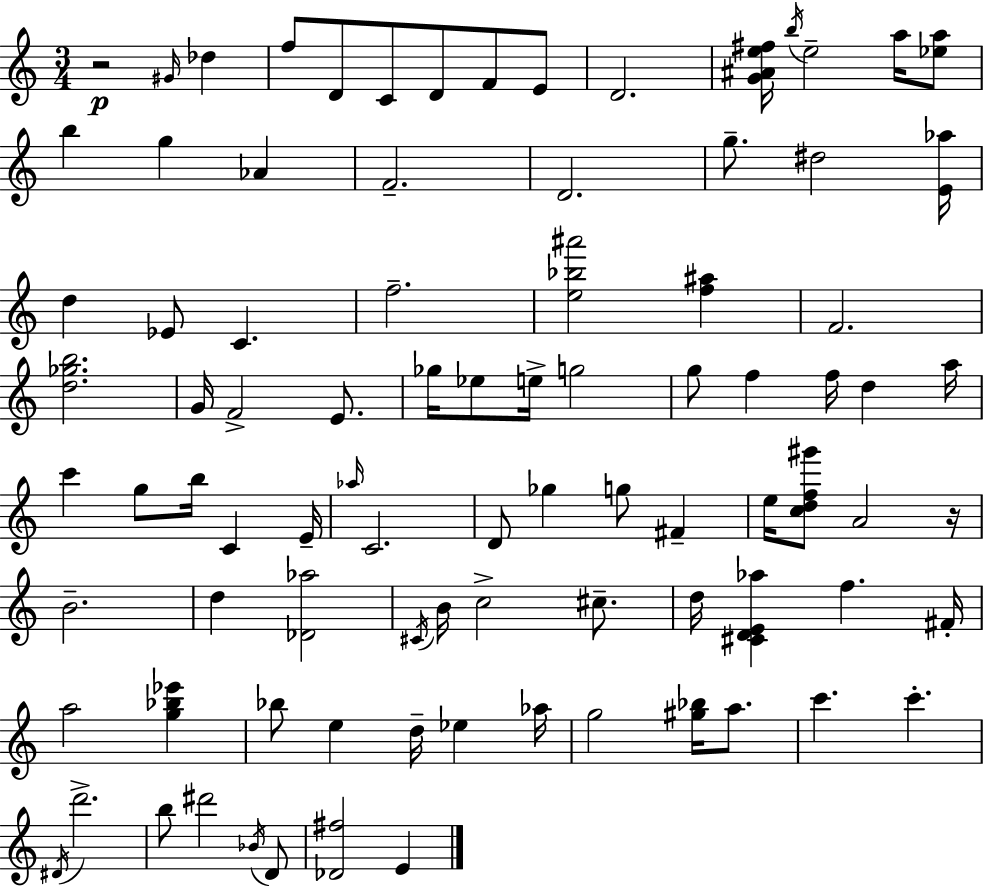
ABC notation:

X:1
T:
M:3/4
L:1/8
K:Am
!p!z4 {^G/2} _d2 | f D C D F E | D6 | [G^Ae^f]/2 {/b/2} !tenuto!e4 =a/2 [_e=a] |
b2 g2 _A2 | !tenuto!F6 | D6 | !tenuto!g3/2 ^d4 [E_a]/2 |
d2 _E C3 | !tenuto!f6 | [e_b^a']4 [f^a]2 | F6 |
[d_gb]6 | G/2 !accent!F4 E3/2 | _g/2 _e !accent!=e/2 =g4 | g f2 f/2 d2 a/2 |
c'2 g b/2 C2 !tenuto!E/2 | {_a/2} C6 | D _g2 =g !tenuto!^F2 | e/2 [cdf^g'] A4 z/2 |
!tenuto!B6 | d2 [_D_a]4 | {/^C/2} B/2 !accent!=c4 !tenuto!^c3/2 | d/2 [^CDE_a]2 f3 .^F/2 |
a4 [g_b_e']2 | _b e2 !tenuto!d/2 _e2 _a/2 | g4 [^g_b]/2 a3/2 | c'3 .c'3 |
{/^D/2} !accent!=d'6 | b ^d'4 {/_B/2} =D | [_D^f]4 E2 |]